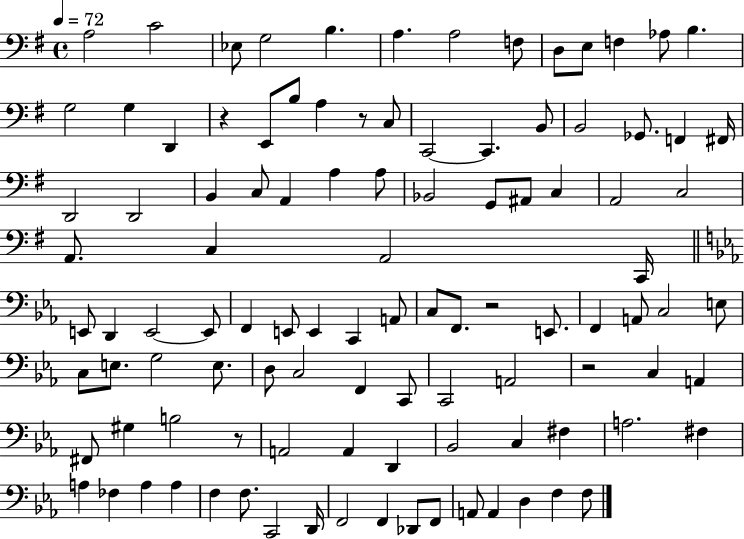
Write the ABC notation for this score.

X:1
T:
M:C
L:1/8
Q:1/4=72
K:G clef=bass
A,4 C4 | _E, G,4 B,3 | A,3 A,4 =F, | D, E, =F,2 _A, B,3 |
G,4 G,2 D,,2 | z2 E,, B, A,2 z C, | C,,4- C,,3 B,, | B,,4 _G,,3/2 =F,,2 ^F,,/2 |
D,,4 D,,4 | B,,2 C, A,,2 A,2 A, | _B,,4 G,, ^A,, C,2 | A,,4 C,4 |
A,,3/2 C,2 A,,4 C,,/2 ||
K:Cm clef=bass
=E,, D,,2 =E,,4- =E,, | F,,2 =E,, =E,,2 C,,2 =A,, | C, F,,3/2 z4 =E,,3/2 | F,,2 =A,, C,4 =E, |
C, =E,3/2 G,4 =E,3/2 | D, C,4 F,,2 C,, | C,,4 =A,,4 | z4 C,2 =A,,2 |
^F,, ^G,2 =B,4 z | =A,,4 =A,,2 D,,2 | B,,4 C,2 ^F,2 | =A,6 ^F,2 |
=A,2 _F,2 =A,2 =A,2 | F,2 F,3/2 C,,4 D,,/2 | F,,4 F,,2 _D,, F,, | =A,, =A,,2 D,2 F,2 F, |]